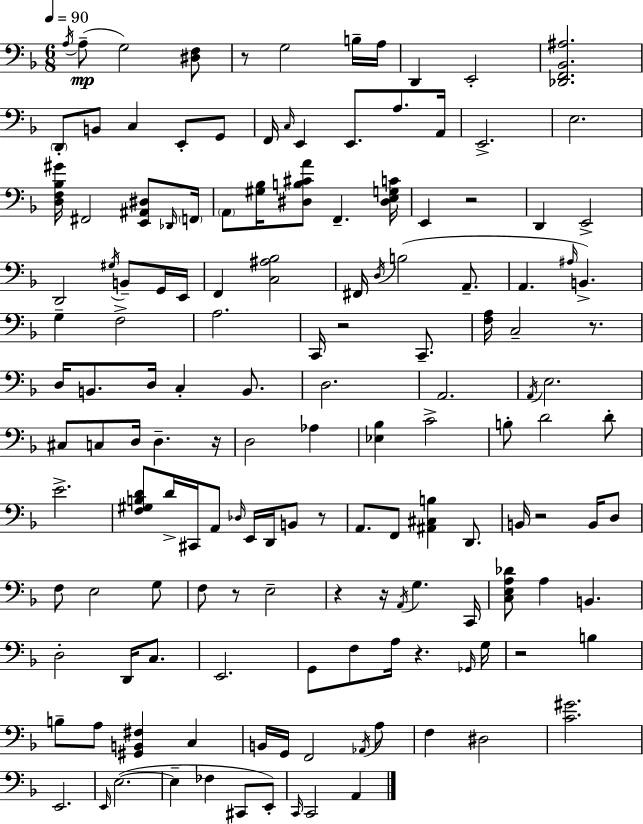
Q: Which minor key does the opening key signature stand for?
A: D minor